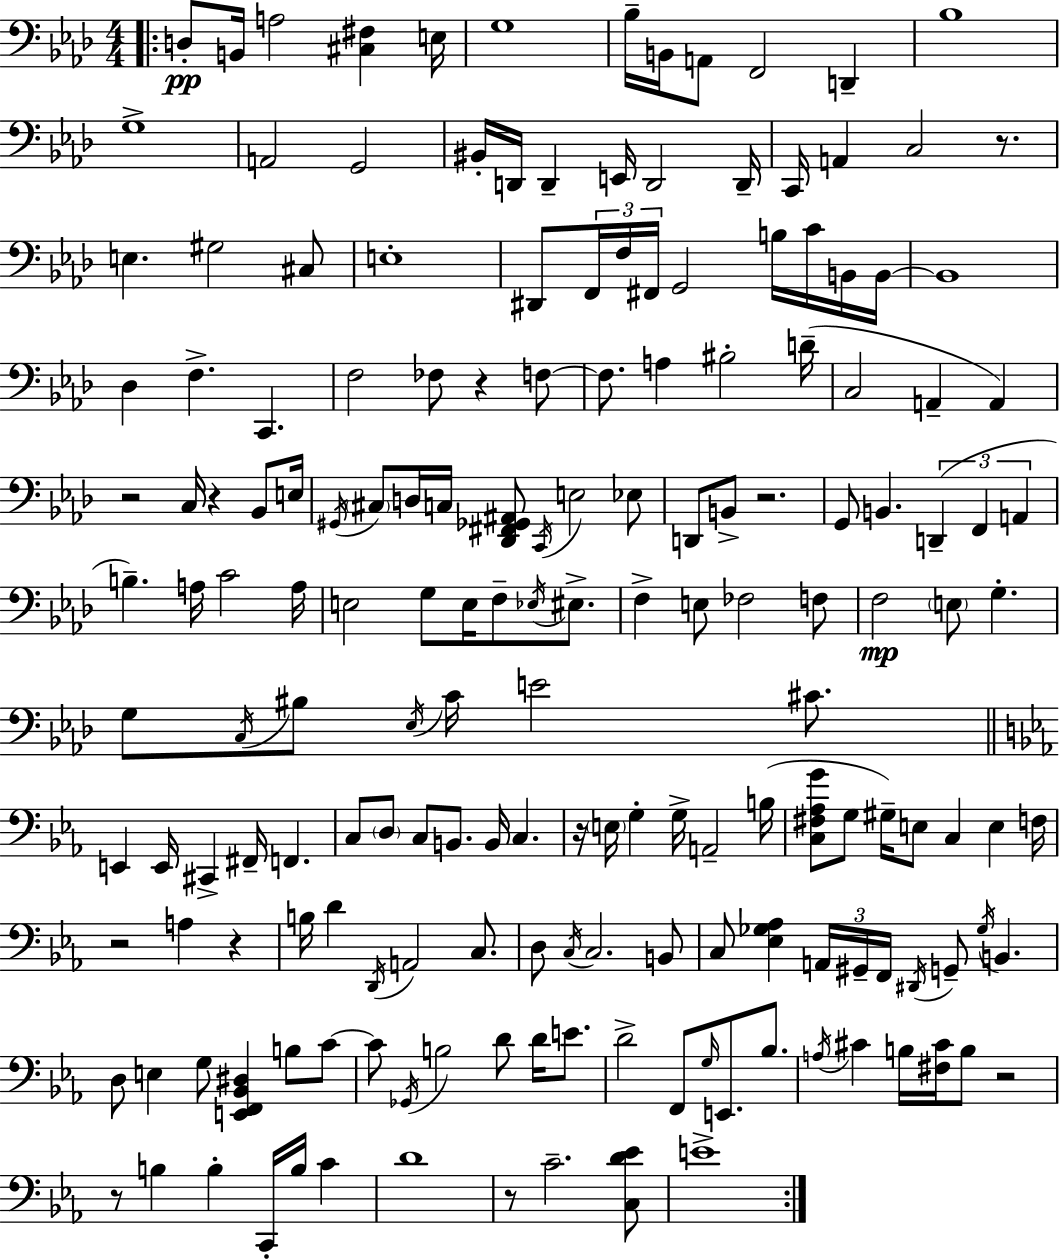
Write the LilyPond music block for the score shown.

{
  \clef bass
  \numericTimeSignature
  \time 4/4
  \key aes \major
  \repeat volta 2 { \bar ".|:" d8-.\pp b,16 a2 <cis fis>4 e16 | g1 | bes16-- b,16 a,8 f,2 d,4-- | bes1 | \break g1-> | a,2 g,2 | bis,16-. d,16 d,4-- e,16 d,2 d,16-- | c,16 a,4 c2 r8. | \break e4. gis2 cis8 | e1-. | dis,8 \tuplet 3/2 { f,16 f16 fis,16 } g,2 b16 c'16 b,16 b,16~ | b,1 | \break des4 f4.-> c,4. | f2 fes8 r4 f8~ | f8. a4 bis2-. d'16--( | c2 a,4-- a,4) | \break r2 c16 r4 bes,8 e16 | \acciaccatura { gis,16 } \parenthesize cis8 d16 c16 <des, fis, ges, ais,>8 \acciaccatura { c,16 } e2 ees8 | d,8 b,8-> r2. | g,8 b,4. \tuplet 3/2 { d,4--( f,4 a,4 } | \break b4.--) a16 c'2 a16 | e2 g8 e16 f8-- \acciaccatura { ees16 } eis8.-> | f4-> e8 fes2 f8 | f2\mp \parenthesize e8 g4.-. | \break g8 \acciaccatura { c16 } bis8 \acciaccatura { ees16 } c'16 e'2 cis'8. | \bar "||" \break \key ees \major e,4 e,16 cis,4-> fis,16-- f,4. | c8 \parenthesize d8 c8 b,8. b,16 c4. | r16 \parenthesize e16 g4-. g16-> a,2-- b16( | <c fis aes g'>8 g8 gis16--) e8 c4 e4 f16 | \break r2 a4 r4 | b16 d'4 \acciaccatura { d,16 } a,2 c8. | d8 \acciaccatura { c16 } c2. b,8 | c8 <ees ges aes>4 \tuplet 3/2 { a,16 gis,16-- f,16 } \acciaccatura { dis,16 } g,8-- \acciaccatura { ges16 } b,4. | \break d8 e4 g8 <e, f, bes, dis>4 b8 c'8~ | c'8 \acciaccatura { ges,16 } b2 d'8 d'16 e'8. | d'2-> f,8 \grace { g16 } e,8. bes8. | \acciaccatura { a16 } cis'4 b16 <fis cis'>16 b8 r2 | \break r8 b4 b4-. c,16-. b16 c'4 | d'1 | r8 c'2.-- <c d' ees'>8 | e'1-> | \break }
}